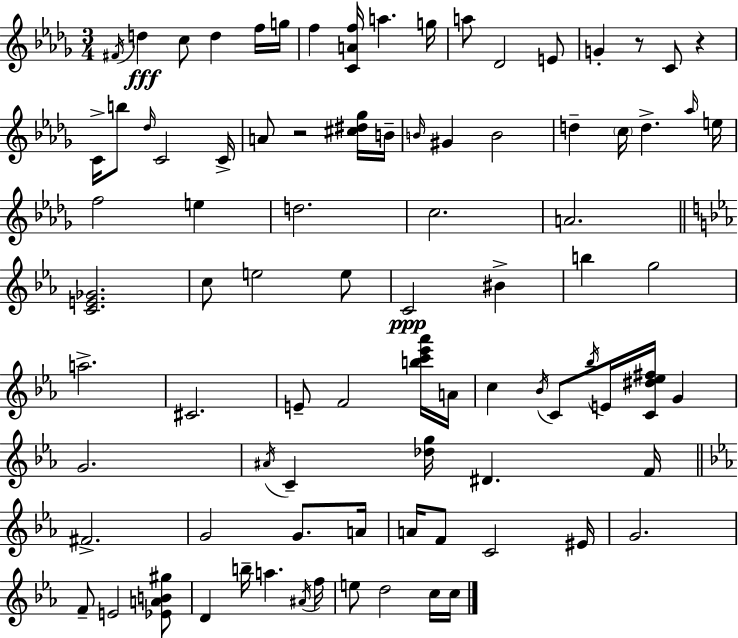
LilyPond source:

{
  \clef treble
  \numericTimeSignature
  \time 3/4
  \key bes \minor
  \acciaccatura { fis'16 }\fff d''4 c''8 d''4 f''16 g''16 | f''4 <c' a' f''>16 a''4. g''16 | a''8 des'2 e'8 | g'4-. r8 c'8 r4 | \break c'16-> b''8 \grace { des''16 } c'2 c'16-> | a'8 r2 <cis'' dis'' ges''>16 b'16-- | \grace { b'16 } gis'4 b'2 | d''4-- \parenthesize c''16 d''4.-> \grace { aes''16 } e''16 | \break f''2 e''4 | d''2. | c''2. | a'2. | \break \bar "||" \break \key ees \major <c' e' ges'>2. | c''8 e''2 e''8 | c'2\ppp bis'4-> | b''4 g''2 | \break a''2.-> | cis'2. | e'8-- f'2 <b'' c''' ees''' aes'''>16 a'16 | c''4 \acciaccatura { bes'16 } c'8 \acciaccatura { bes''16 } e'16 <c' dis'' ees'' fis''>16 g'4 | \break g'2. | \acciaccatura { ais'16 } c'4-- <des'' g''>16 dis'4. f'16 | \bar "||" \break \key ees \major fis'2.-> | g'2 g'8. a'16 | a'16 f'8 c'2 eis'16 | g'2. | \break f'8-- e'2 <ees' a' b' gis''>8 | d'4 b''16-- a''4. \acciaccatura { ais'16 } f''16 | e''8 d''2 c''16 c''16 | \bar "|."
}